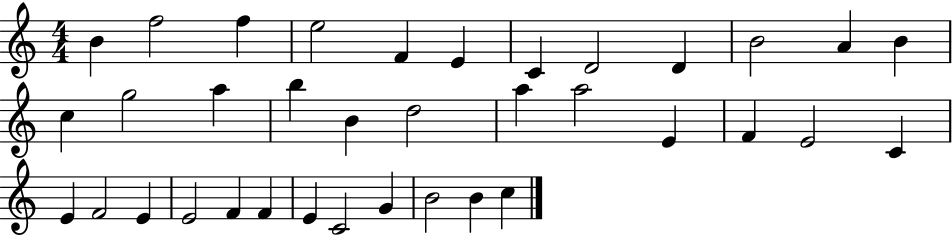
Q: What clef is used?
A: treble